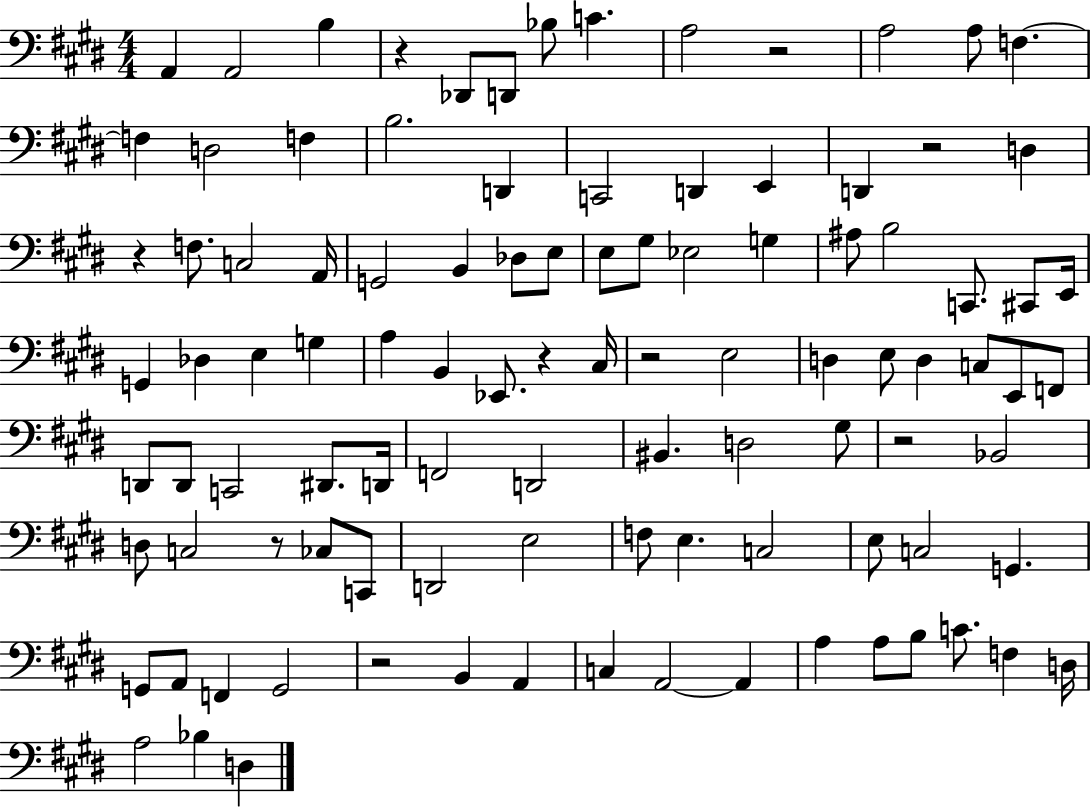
A2/q A2/h B3/q R/q Db2/e D2/e Bb3/e C4/q. A3/h R/h A3/h A3/e F3/q. F3/q D3/h F3/q B3/h. D2/q C2/h D2/q E2/q D2/q R/h D3/q R/q F3/e. C3/h A2/s G2/h B2/q Db3/e E3/e E3/e G#3/e Eb3/h G3/q A#3/e B3/h C2/e. C#2/e E2/s G2/q Db3/q E3/q G3/q A3/q B2/q Eb2/e. R/q C#3/s R/h E3/h D3/q E3/e D3/q C3/e E2/e F2/e D2/e D2/e C2/h D#2/e. D2/s F2/h D2/h B#2/q. D3/h G#3/e R/h Bb2/h D3/e C3/h R/e Cb3/e C2/e D2/h E3/h F3/e E3/q. C3/h E3/e C3/h G2/q. G2/e A2/e F2/q G2/h R/h B2/q A2/q C3/q A2/h A2/q A3/q A3/e B3/e C4/e. F3/q D3/s A3/h Bb3/q D3/q